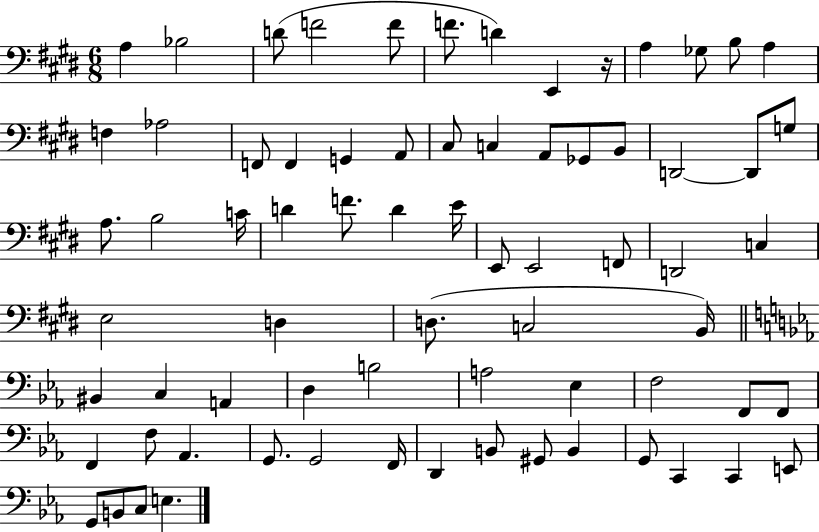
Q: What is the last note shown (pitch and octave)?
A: E3